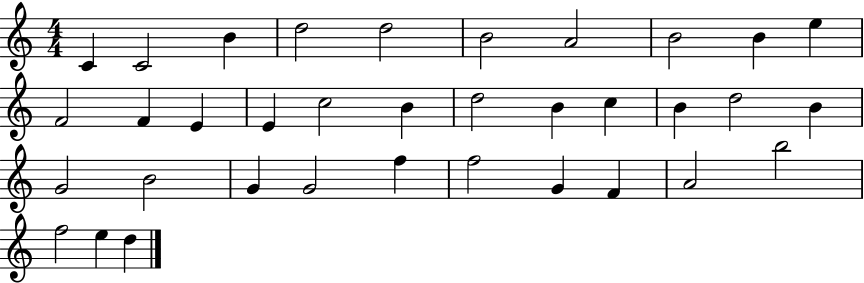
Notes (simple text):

C4/q C4/h B4/q D5/h D5/h B4/h A4/h B4/h B4/q E5/q F4/h F4/q E4/q E4/q C5/h B4/q D5/h B4/q C5/q B4/q D5/h B4/q G4/h B4/h G4/q G4/h F5/q F5/h G4/q F4/q A4/h B5/h F5/h E5/q D5/q